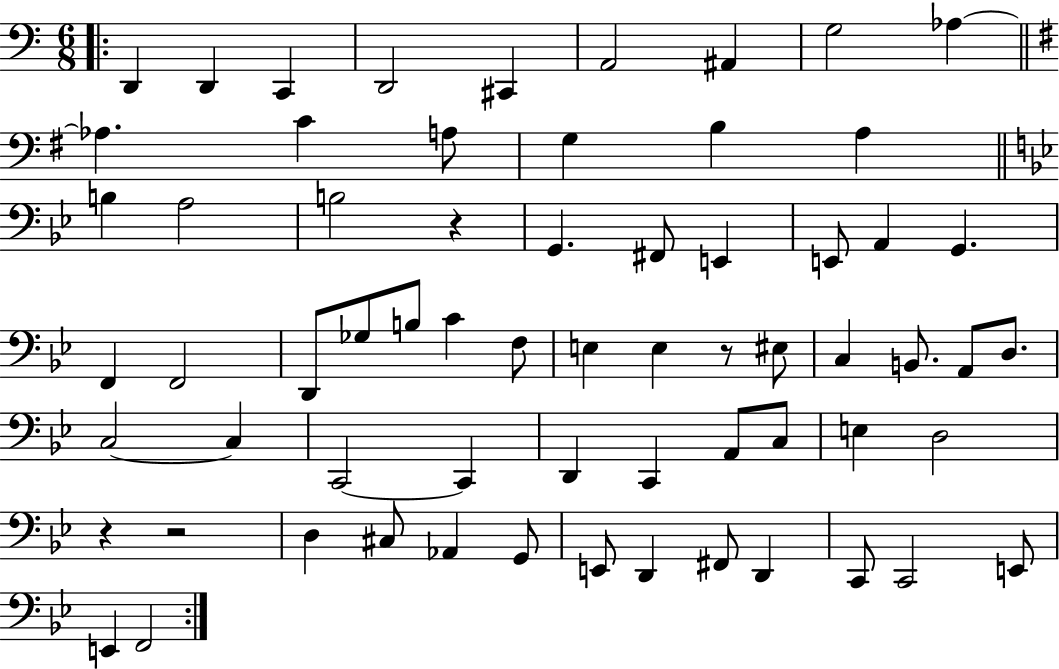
{
  \clef bass
  \numericTimeSignature
  \time 6/8
  \key c \major
  \repeat volta 2 { \bar ".|:" d,4 d,4 c,4 | d,2 cis,4 | a,2 ais,4 | g2 aes4~ | \break \bar "||" \break \key g \major aes4. c'4 a8 | g4 b4 a4 | \bar "||" \break \key g \minor b4 a2 | b2 r4 | g,4. fis,8 e,4 | e,8 a,4 g,4. | \break f,4 f,2 | d,8 ges8 b8 c'4 f8 | e4 e4 r8 eis8 | c4 b,8. a,8 d8. | \break c2~ c4 | c,2~ c,4 | d,4 c,4 a,8 c8 | e4 d2 | \break r4 r2 | d4 cis8 aes,4 g,8 | e,8 d,4 fis,8 d,4 | c,8 c,2 e,8 | \break e,4 f,2 | }
}